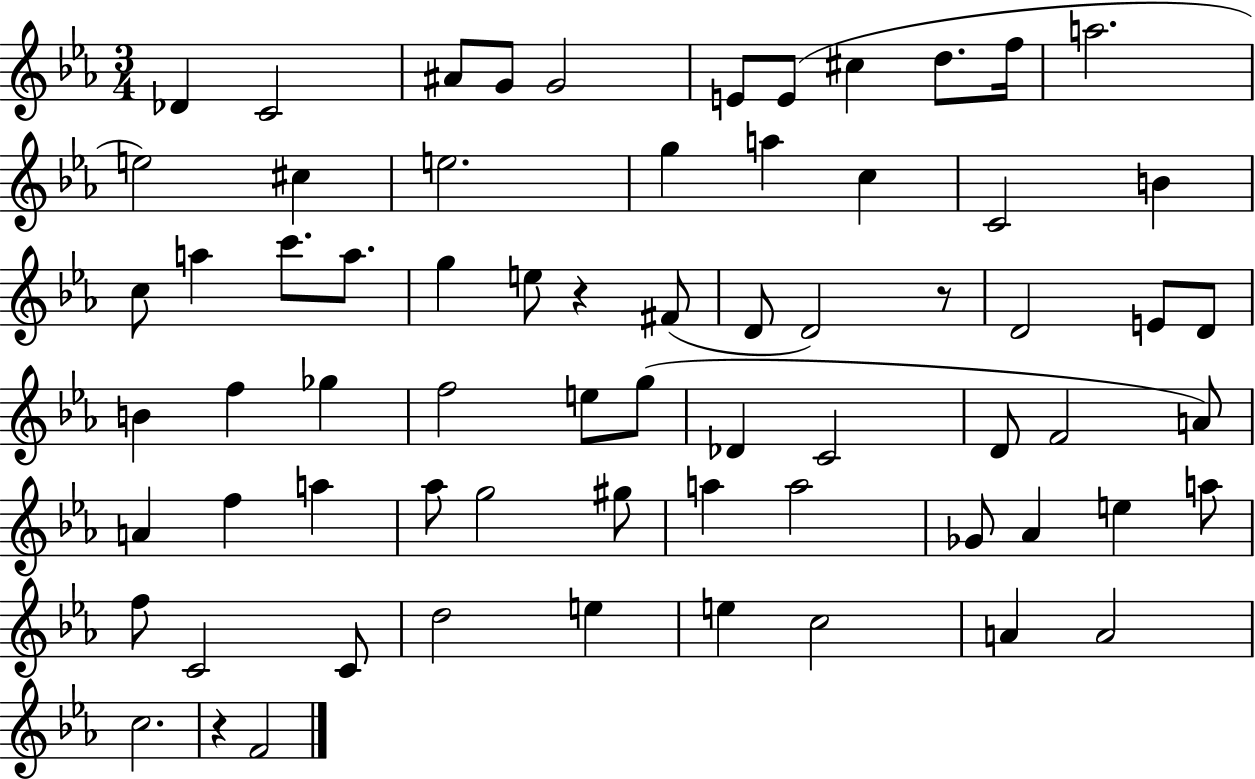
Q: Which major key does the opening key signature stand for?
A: Eb major